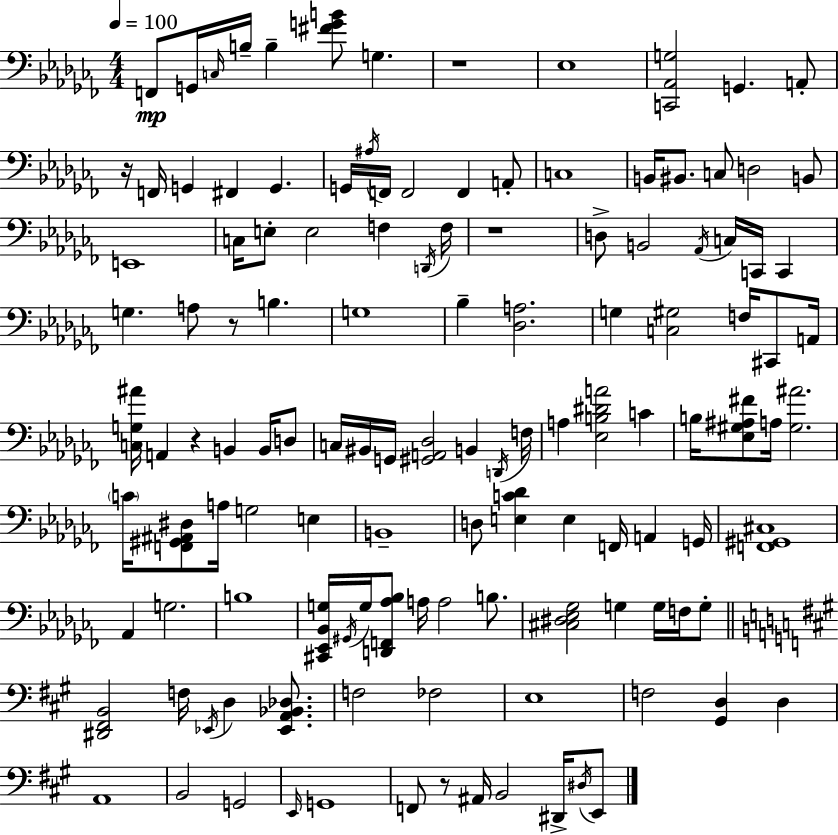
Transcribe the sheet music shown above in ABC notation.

X:1
T:
M:4/4
L:1/8
Q:1/4=100
K:Abm clef=bass
!mp!=F,, =G,,/2 {=C,/2} !tenuto!=B,/2 !tenuto!=B,2 [^F=G=B] =G,3 | z8 | E,8 | [=C,,A,,=G,]4 =G,,3 .=A,, |
z/2 =F,,/2 =G,,2 ^F,,2 =G,,3 | =G,,/2 {/^A,/2} =F,,/2 =F,,4 =F,,2 .=A,, | =C,8 | =B,,/2 ^B,,3/2 =C, =D,4 =B,, |
=E,,8 | =C,/2 .=E, =E,4 =F,2 {/=D,,/2} =F,/2 | z8 | !accent!=D, =B,,4 {/A,,/2} =C,/2 =C,,/2 =C,,2 |
=G,3 =A, z =B,3 | =G,8 | !tenuto!B,2 [D,=A,]6 | =G,2 [=C,^G,]4 =F,/2 ^C,, =A,,/2 |
[=C,=G,^A]/2 =A,,2 z2 =B,,2 =B,,/2 =D, | =C,/2 ^B,,/2 =G,,/2 [^G,,=A,,D,]4 =B,,2 {/=D,,/2} =F,/2 | =A,2 [E,=B,^D=A]4 =C2 | =B,/2 [E,^G,^A,^F] =A,/2 [^G,^A]6 |
=C/2 [=F,,^G,,^A,,^D,] =A,/2 =G,4 =E,2 | !tenuto!=B,,8 | =D, [=E,=C_D]2 =E,2 =F,,/2 =A,,2 =G,,/2 | [=F,,^G,,^C,]8 |
A,,2 =G,6 | =B,8 | [^C,,E,,B,,=G,]/2 {/^G,,/2} =G,/2 [=D,,=F,,A,B,] =A,/2 =A,4 =B,3/2 | [^C,^D,E,G,]4 =G,2 =G,/2 =F,/2 .=G, ||
K:A clef=bass
[^D,,F,,B,,]4 =F,/2 {/_E,,/2} =D,2 [_E,,A,,_B,,_D,]3/2 | =F,4 _F,4 | E,8 | =F,4 [G,,D,]2 D,2 |
A,,8 | B,,4 =G,,4 | {E,,/2} =G,,8 | =F,, z ^A,,/2 B,,4 !accent!^D,,/2 {/^D,/2} E,, |]